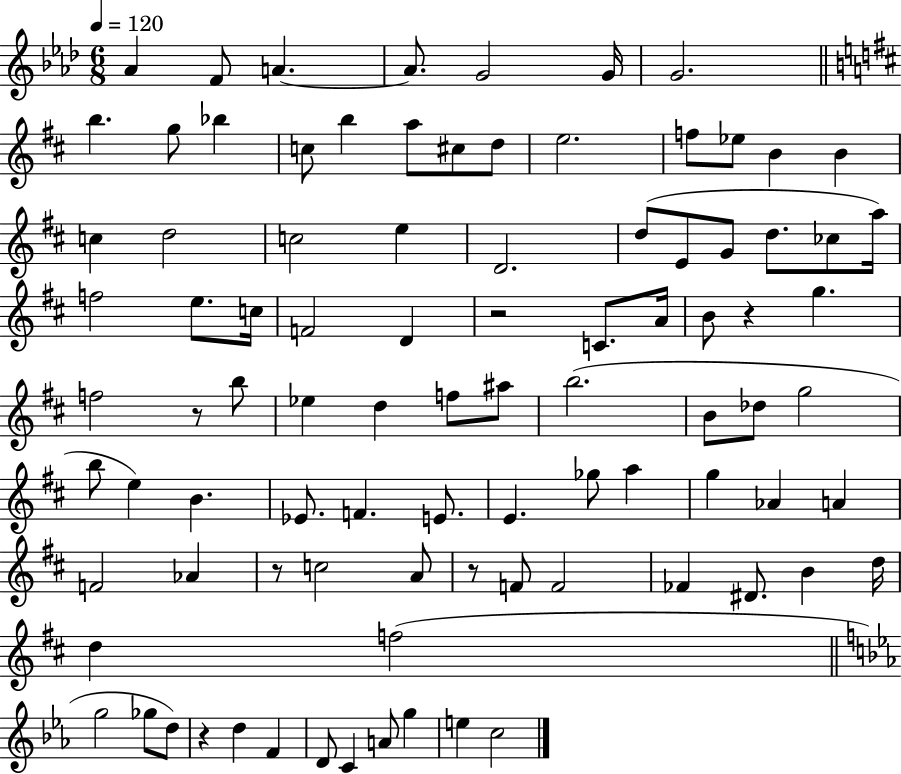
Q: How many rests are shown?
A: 6